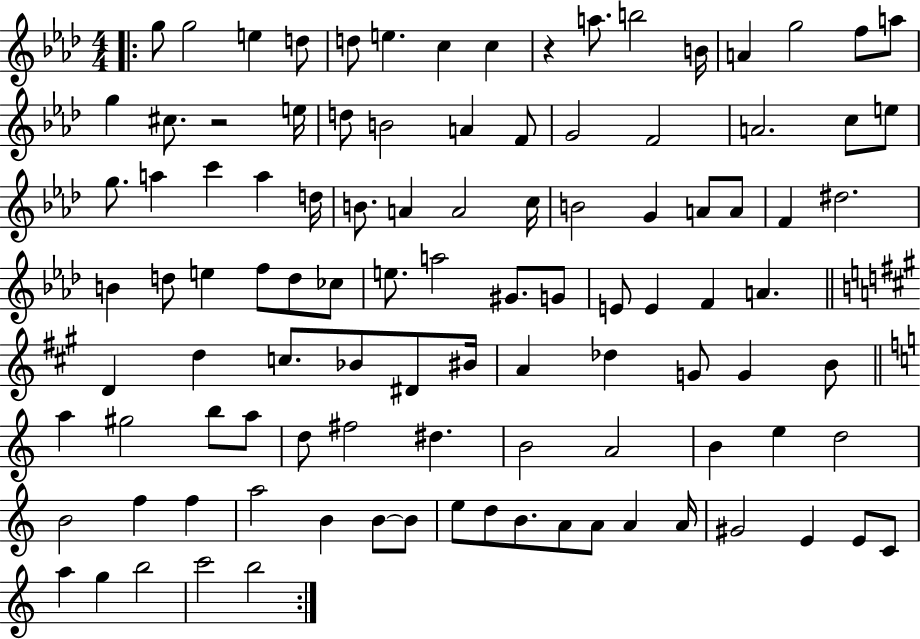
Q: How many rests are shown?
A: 2